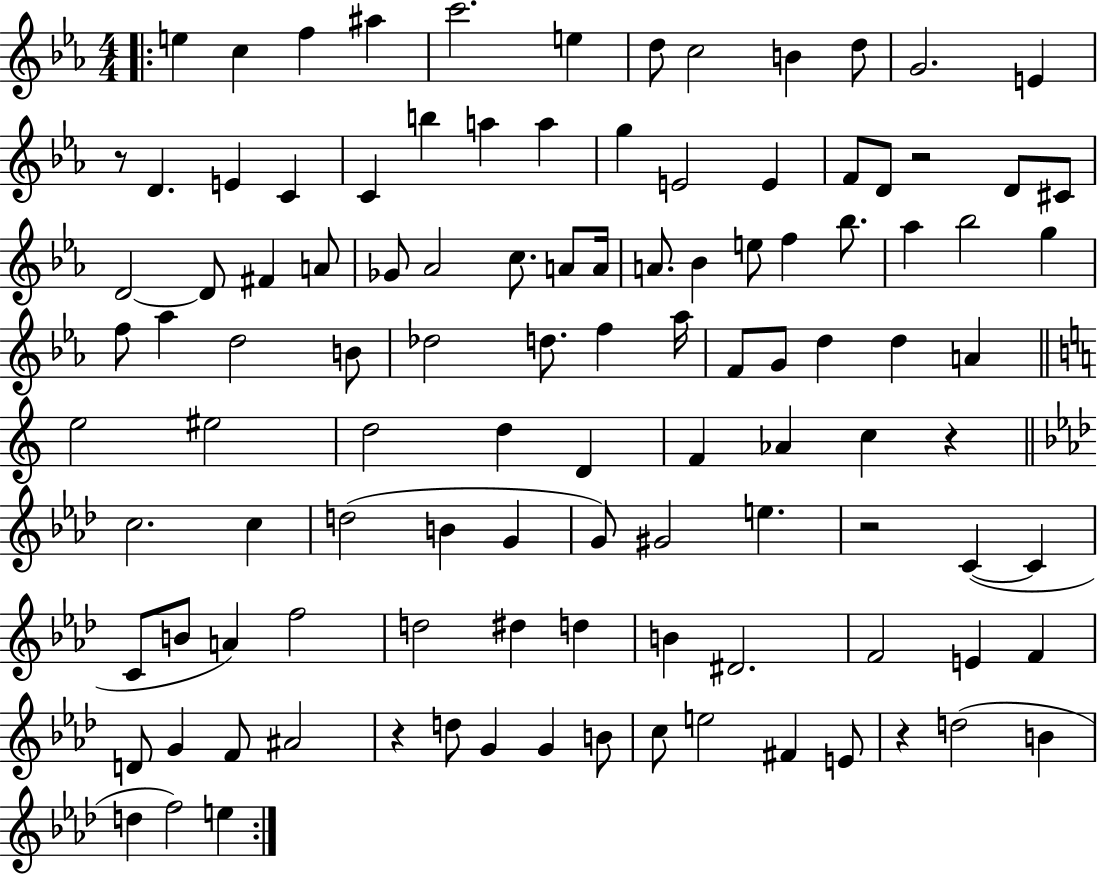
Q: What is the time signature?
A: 4/4